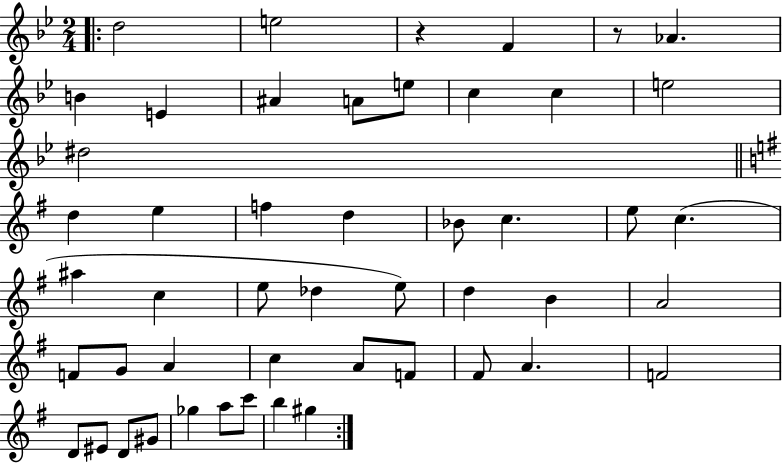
D5/h E5/h R/q F4/q R/e Ab4/q. B4/q E4/q A#4/q A4/e E5/e C5/q C5/q E5/h D#5/h D5/q E5/q F5/q D5/q Bb4/e C5/q. E5/e C5/q. A#5/q C5/q E5/e Db5/q E5/e D5/q B4/q A4/h F4/e G4/e A4/q C5/q A4/e F4/e F#4/e A4/q. F4/h D4/e E#4/e D4/e G#4/e Gb5/q A5/e C6/e B5/q G#5/q